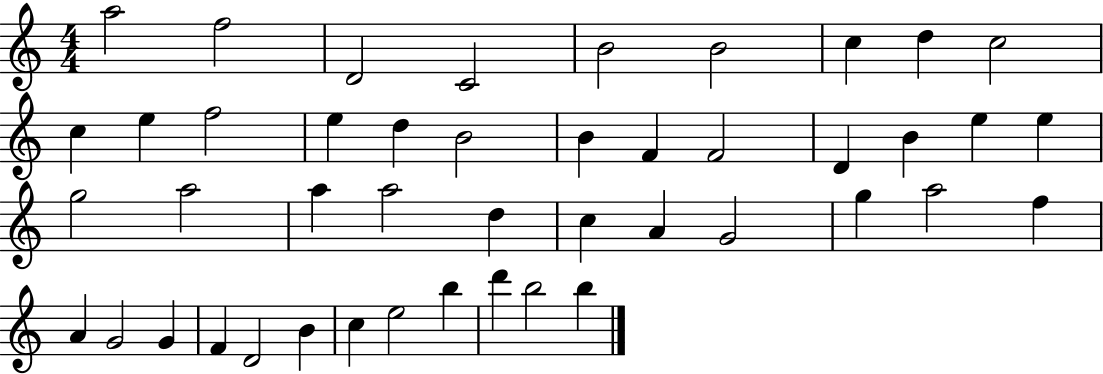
{
  \clef treble
  \numericTimeSignature
  \time 4/4
  \key c \major
  a''2 f''2 | d'2 c'2 | b'2 b'2 | c''4 d''4 c''2 | \break c''4 e''4 f''2 | e''4 d''4 b'2 | b'4 f'4 f'2 | d'4 b'4 e''4 e''4 | \break g''2 a''2 | a''4 a''2 d''4 | c''4 a'4 g'2 | g''4 a''2 f''4 | \break a'4 g'2 g'4 | f'4 d'2 b'4 | c''4 e''2 b''4 | d'''4 b''2 b''4 | \break \bar "|."
}